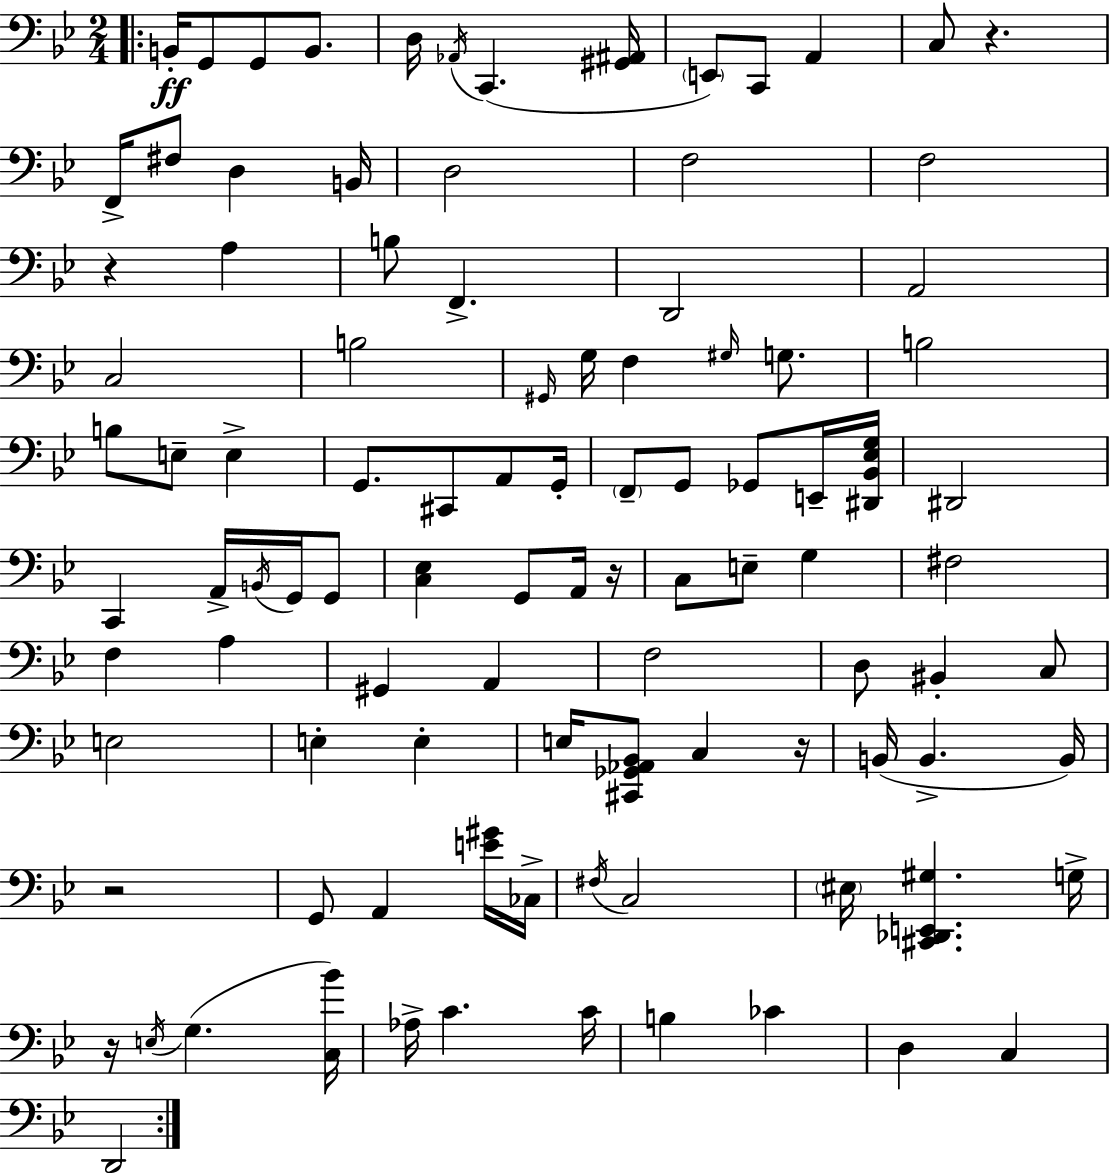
B2/s G2/e G2/e B2/e. D3/s {Ab2/s} C2/q. [G#2,A#2]/s E2/e C2/e A2/q C3/e R/q. F2/s F#3/e D3/q B2/s D3/h F3/h F3/h R/q A3/q B3/e F2/q. D2/h A2/h C3/h B3/h {G#2/s} G3/s F3/q {G#3/s} G3/e. B3/h B3/e E3/e E3/q G2/e. C#2/e A2/e G2/s F2/e G2/e Gb2/e E2/s [D#2,Bb2,Eb3,G3]/s D#2/h C2/q A2/s {B2/s} G2/s G2/e [C3,Eb3]/q G2/e A2/s R/s C3/e E3/e G3/q F#3/h F3/q A3/q G#2/q A2/q F3/h D3/e B#2/q C3/e E3/h E3/q E3/q E3/s [C#2,Gb2,Ab2,Bb2]/e C3/q R/s B2/s B2/q. B2/s R/h G2/e A2/q [E4,G#4]/s Cb3/s {F#3/s} C3/h E#3/s [C#2,Db2,E2,G#3]/q. G3/s R/s {E3/s} G3/q. [C3,Bb4]/s Ab3/s C4/q. C4/s B3/q Cb4/q D3/q C3/q D2/h